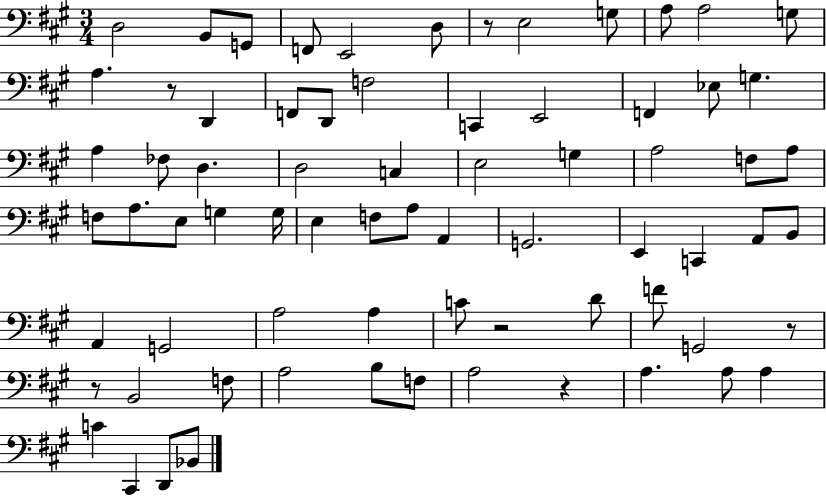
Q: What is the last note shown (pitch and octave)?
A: Bb2